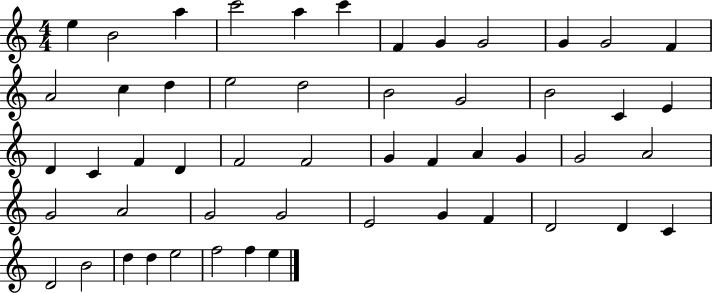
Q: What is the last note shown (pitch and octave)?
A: E5